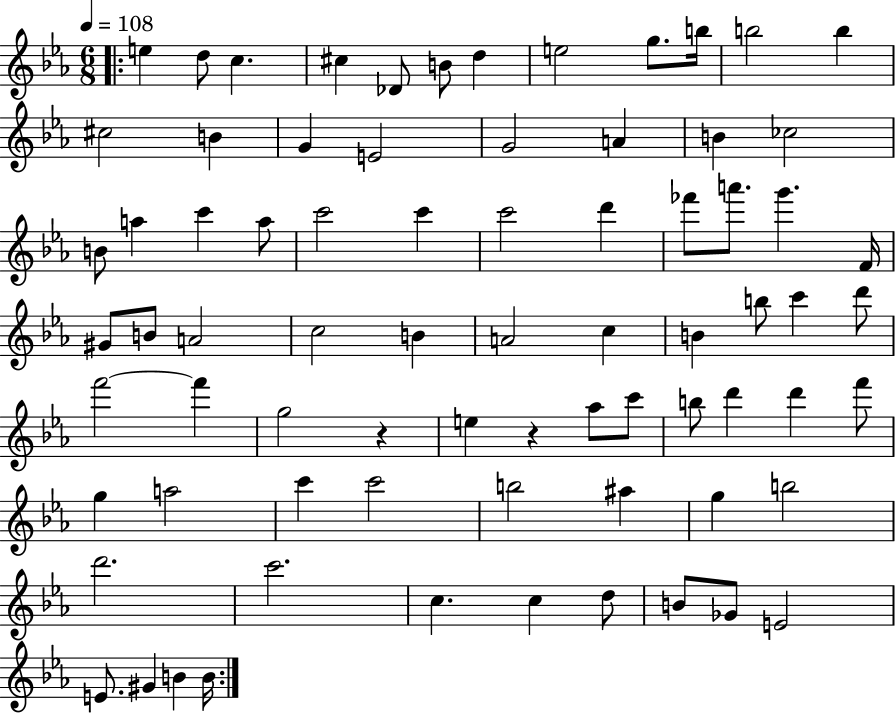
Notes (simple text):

E5/q D5/e C5/q. C#5/q Db4/e B4/e D5/q E5/h G5/e. B5/s B5/h B5/q C#5/h B4/q G4/q E4/h G4/h A4/q B4/q Cb5/h B4/e A5/q C6/q A5/e C6/h C6/q C6/h D6/q Fb6/e A6/e. G6/q. F4/s G#4/e B4/e A4/h C5/h B4/q A4/h C5/q B4/q B5/e C6/q D6/e F6/h F6/q G5/h R/q E5/q R/q Ab5/e C6/e B5/e D6/q D6/q F6/e G5/q A5/h C6/q C6/h B5/h A#5/q G5/q B5/h D6/h. C6/h. C5/q. C5/q D5/e B4/e Gb4/e E4/h E4/e. G#4/q B4/q B4/s